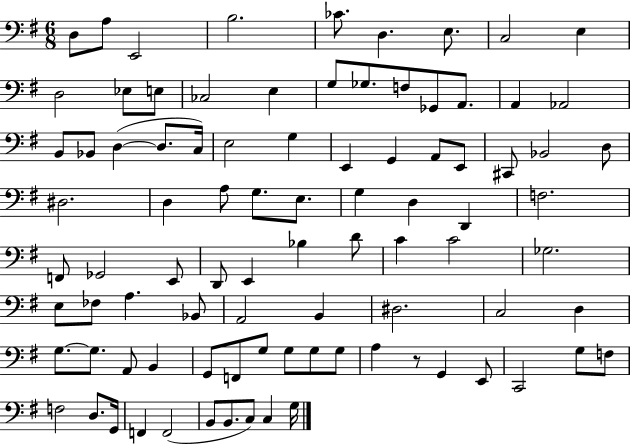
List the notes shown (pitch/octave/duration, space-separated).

D3/e A3/e E2/h B3/h. Cb4/e. D3/q. E3/e. C3/h E3/q D3/h Eb3/e E3/e Cb3/h E3/q G3/e Gb3/e. F3/e Gb2/e A2/e. A2/q Ab2/h B2/e Bb2/e D3/q D3/e. C3/s E3/h G3/q E2/q G2/q A2/e E2/e C#2/e Bb2/h D3/e D#3/h. D3/q A3/e G3/e. E3/e. G3/q D3/q D2/q F3/h. F2/e Gb2/h E2/e D2/e E2/q Bb3/q D4/e C4/q C4/h Gb3/h. E3/e Fb3/e A3/q. Bb2/e A2/h B2/q D#3/h. C3/h D3/q G3/e. G3/e. A2/e B2/q G2/e F2/e G3/e G3/e G3/e G3/e A3/q R/e G2/q E2/e C2/h G3/e F3/e F3/h D3/e. G2/s F2/q F2/h B2/e B2/e. C3/e C3/q G3/s